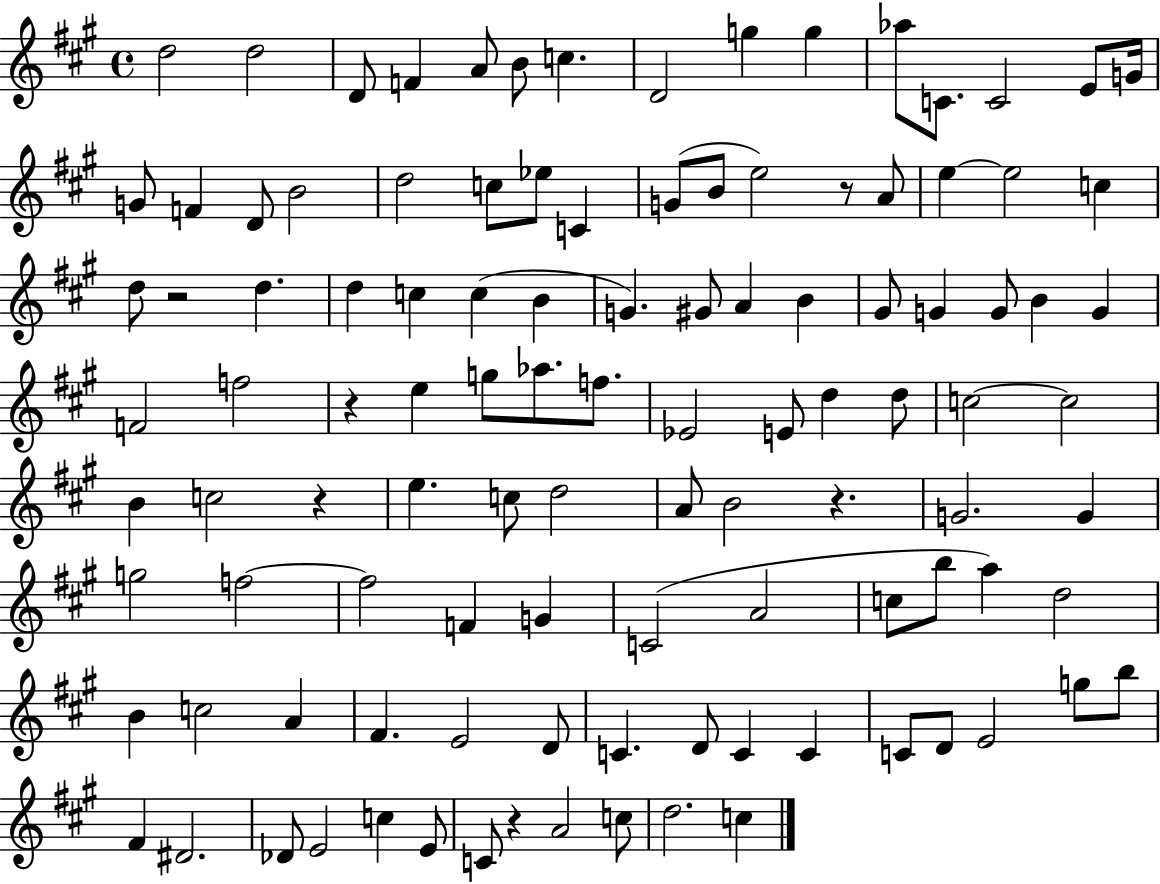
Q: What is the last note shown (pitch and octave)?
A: C5